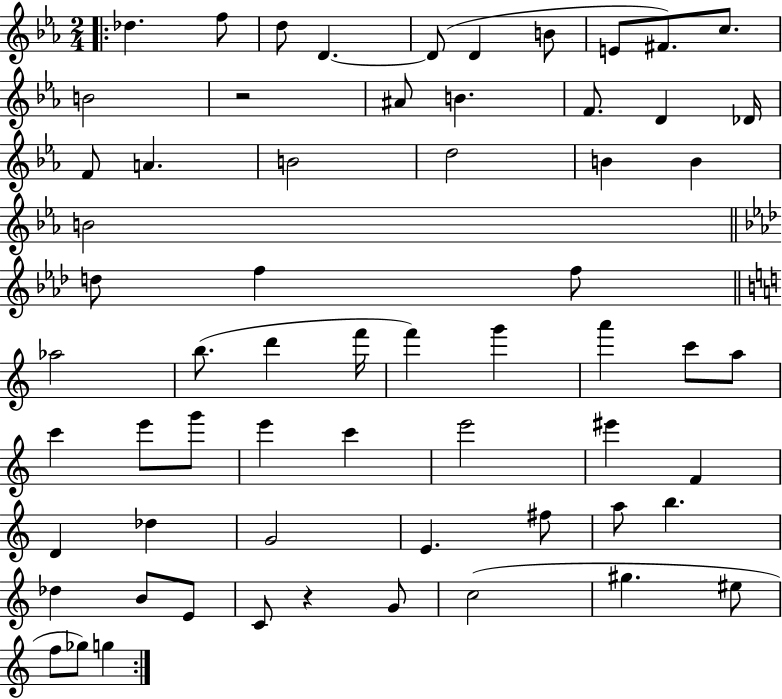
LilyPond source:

{
  \clef treble
  \numericTimeSignature
  \time 2/4
  \key ees \major
  \repeat volta 2 { \bar ".|:" des''4. f''8 | d''8 d'4.~ | d'8( d'4 b'8 | e'8 fis'8.) c''8. | \break b'2 | r2 | ais'8 b'4. | f'8. d'4 des'16 | \break f'8 a'4. | b'2 | d''2 | b'4 b'4 | \break b'2 | \bar "||" \break \key aes \major d''8 f''4 f''8 | \bar "||" \break \key c \major aes''2 | b''8.( d'''4 f'''16 | f'''4) g'''4 | a'''4 c'''8 a''8 | \break c'''4 e'''8 g'''8 | e'''4 c'''4 | e'''2 | eis'''4 f'4 | \break d'4 des''4 | g'2 | e'4. fis''8 | a''8 b''4. | \break des''4 b'8 e'8 | c'8 r4 g'8 | c''2( | gis''4. eis''8 | \break f''8 ges''8) g''4 | }
}